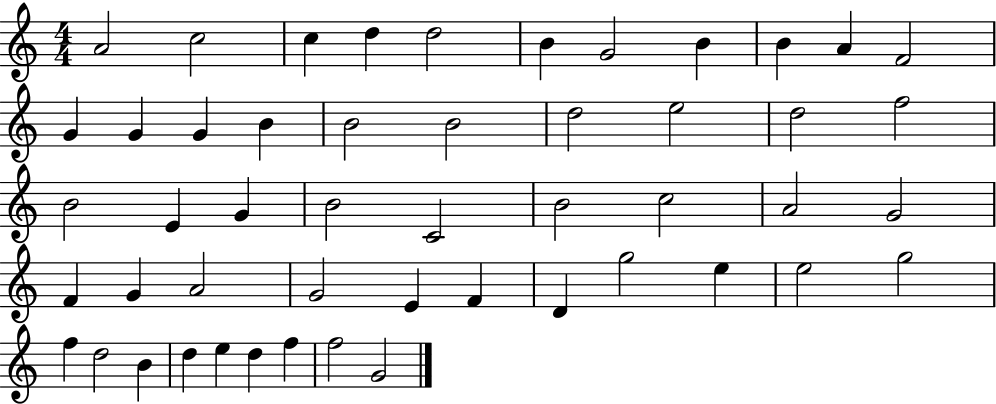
A4/h C5/h C5/q D5/q D5/h B4/q G4/h B4/q B4/q A4/q F4/h G4/q G4/q G4/q B4/q B4/h B4/h D5/h E5/h D5/h F5/h B4/h E4/q G4/q B4/h C4/h B4/h C5/h A4/h G4/h F4/q G4/q A4/h G4/h E4/q F4/q D4/q G5/h E5/q E5/h G5/h F5/q D5/h B4/q D5/q E5/q D5/q F5/q F5/h G4/h